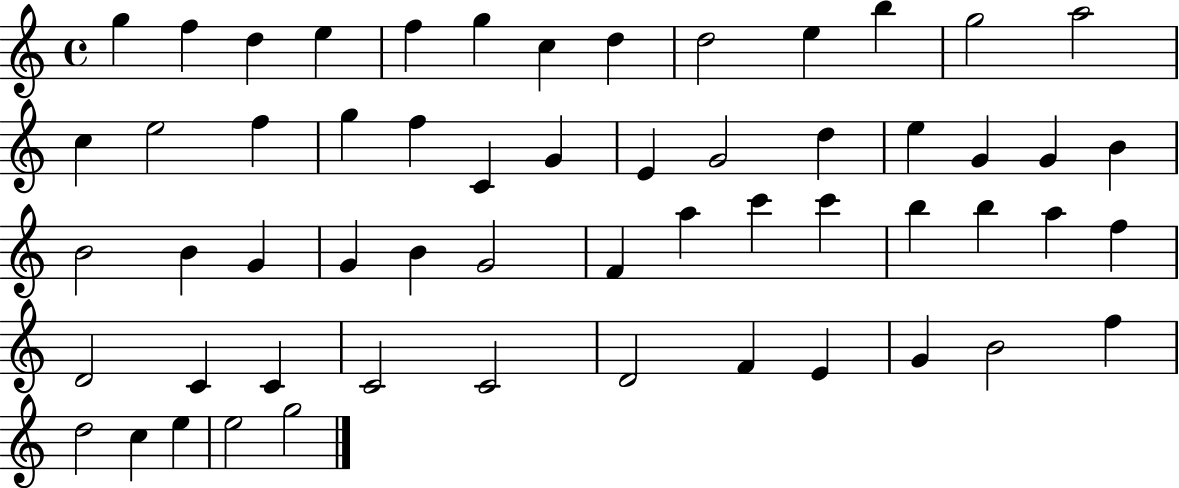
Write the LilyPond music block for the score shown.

{
  \clef treble
  \time 4/4
  \defaultTimeSignature
  \key c \major
  g''4 f''4 d''4 e''4 | f''4 g''4 c''4 d''4 | d''2 e''4 b''4 | g''2 a''2 | \break c''4 e''2 f''4 | g''4 f''4 c'4 g'4 | e'4 g'2 d''4 | e''4 g'4 g'4 b'4 | \break b'2 b'4 g'4 | g'4 b'4 g'2 | f'4 a''4 c'''4 c'''4 | b''4 b''4 a''4 f''4 | \break d'2 c'4 c'4 | c'2 c'2 | d'2 f'4 e'4 | g'4 b'2 f''4 | \break d''2 c''4 e''4 | e''2 g''2 | \bar "|."
}